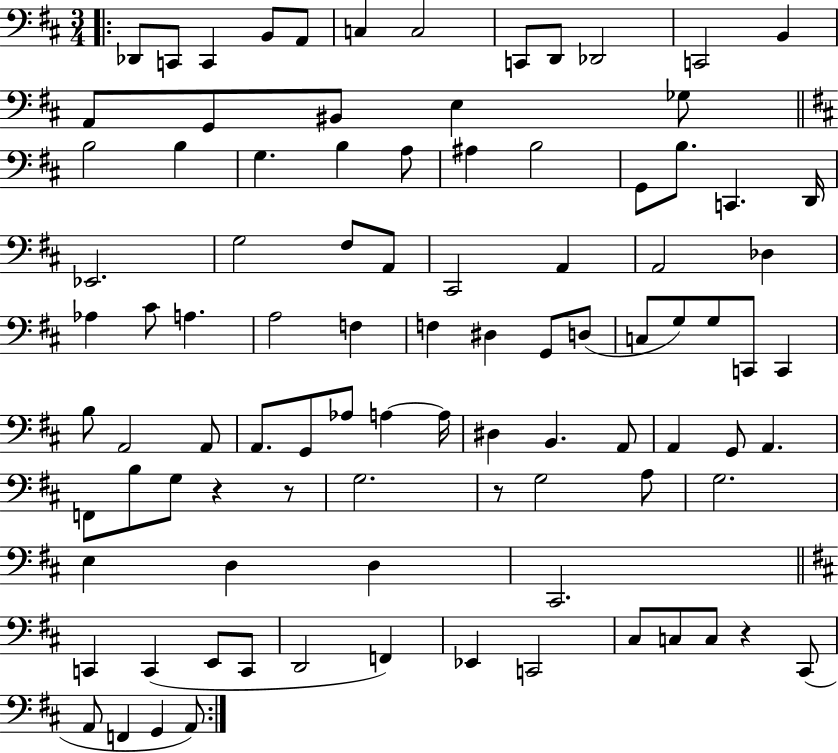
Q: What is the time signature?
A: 3/4